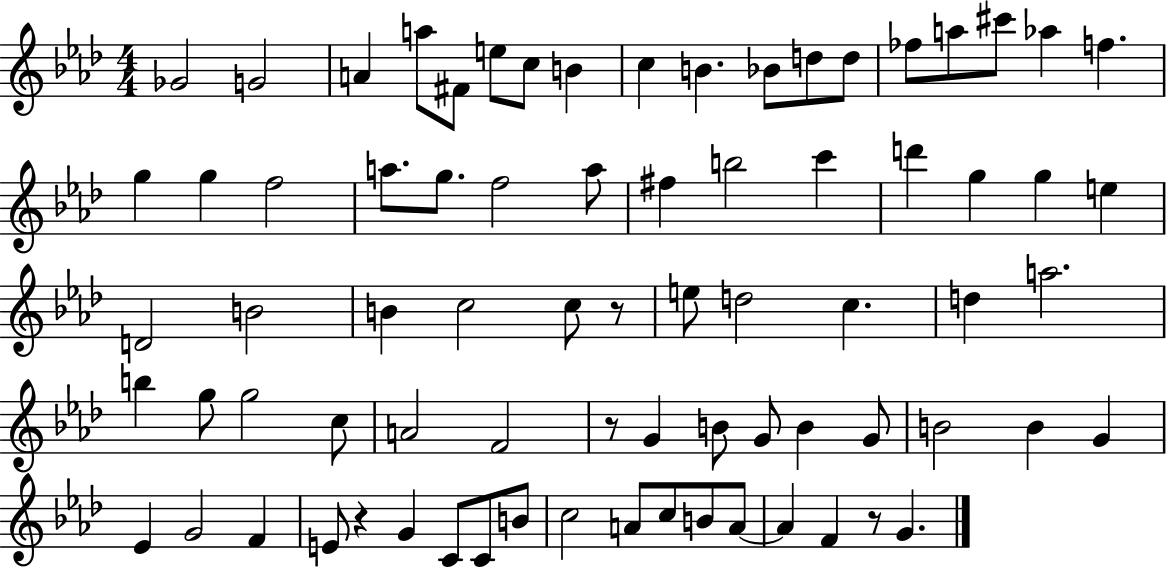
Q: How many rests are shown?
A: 4